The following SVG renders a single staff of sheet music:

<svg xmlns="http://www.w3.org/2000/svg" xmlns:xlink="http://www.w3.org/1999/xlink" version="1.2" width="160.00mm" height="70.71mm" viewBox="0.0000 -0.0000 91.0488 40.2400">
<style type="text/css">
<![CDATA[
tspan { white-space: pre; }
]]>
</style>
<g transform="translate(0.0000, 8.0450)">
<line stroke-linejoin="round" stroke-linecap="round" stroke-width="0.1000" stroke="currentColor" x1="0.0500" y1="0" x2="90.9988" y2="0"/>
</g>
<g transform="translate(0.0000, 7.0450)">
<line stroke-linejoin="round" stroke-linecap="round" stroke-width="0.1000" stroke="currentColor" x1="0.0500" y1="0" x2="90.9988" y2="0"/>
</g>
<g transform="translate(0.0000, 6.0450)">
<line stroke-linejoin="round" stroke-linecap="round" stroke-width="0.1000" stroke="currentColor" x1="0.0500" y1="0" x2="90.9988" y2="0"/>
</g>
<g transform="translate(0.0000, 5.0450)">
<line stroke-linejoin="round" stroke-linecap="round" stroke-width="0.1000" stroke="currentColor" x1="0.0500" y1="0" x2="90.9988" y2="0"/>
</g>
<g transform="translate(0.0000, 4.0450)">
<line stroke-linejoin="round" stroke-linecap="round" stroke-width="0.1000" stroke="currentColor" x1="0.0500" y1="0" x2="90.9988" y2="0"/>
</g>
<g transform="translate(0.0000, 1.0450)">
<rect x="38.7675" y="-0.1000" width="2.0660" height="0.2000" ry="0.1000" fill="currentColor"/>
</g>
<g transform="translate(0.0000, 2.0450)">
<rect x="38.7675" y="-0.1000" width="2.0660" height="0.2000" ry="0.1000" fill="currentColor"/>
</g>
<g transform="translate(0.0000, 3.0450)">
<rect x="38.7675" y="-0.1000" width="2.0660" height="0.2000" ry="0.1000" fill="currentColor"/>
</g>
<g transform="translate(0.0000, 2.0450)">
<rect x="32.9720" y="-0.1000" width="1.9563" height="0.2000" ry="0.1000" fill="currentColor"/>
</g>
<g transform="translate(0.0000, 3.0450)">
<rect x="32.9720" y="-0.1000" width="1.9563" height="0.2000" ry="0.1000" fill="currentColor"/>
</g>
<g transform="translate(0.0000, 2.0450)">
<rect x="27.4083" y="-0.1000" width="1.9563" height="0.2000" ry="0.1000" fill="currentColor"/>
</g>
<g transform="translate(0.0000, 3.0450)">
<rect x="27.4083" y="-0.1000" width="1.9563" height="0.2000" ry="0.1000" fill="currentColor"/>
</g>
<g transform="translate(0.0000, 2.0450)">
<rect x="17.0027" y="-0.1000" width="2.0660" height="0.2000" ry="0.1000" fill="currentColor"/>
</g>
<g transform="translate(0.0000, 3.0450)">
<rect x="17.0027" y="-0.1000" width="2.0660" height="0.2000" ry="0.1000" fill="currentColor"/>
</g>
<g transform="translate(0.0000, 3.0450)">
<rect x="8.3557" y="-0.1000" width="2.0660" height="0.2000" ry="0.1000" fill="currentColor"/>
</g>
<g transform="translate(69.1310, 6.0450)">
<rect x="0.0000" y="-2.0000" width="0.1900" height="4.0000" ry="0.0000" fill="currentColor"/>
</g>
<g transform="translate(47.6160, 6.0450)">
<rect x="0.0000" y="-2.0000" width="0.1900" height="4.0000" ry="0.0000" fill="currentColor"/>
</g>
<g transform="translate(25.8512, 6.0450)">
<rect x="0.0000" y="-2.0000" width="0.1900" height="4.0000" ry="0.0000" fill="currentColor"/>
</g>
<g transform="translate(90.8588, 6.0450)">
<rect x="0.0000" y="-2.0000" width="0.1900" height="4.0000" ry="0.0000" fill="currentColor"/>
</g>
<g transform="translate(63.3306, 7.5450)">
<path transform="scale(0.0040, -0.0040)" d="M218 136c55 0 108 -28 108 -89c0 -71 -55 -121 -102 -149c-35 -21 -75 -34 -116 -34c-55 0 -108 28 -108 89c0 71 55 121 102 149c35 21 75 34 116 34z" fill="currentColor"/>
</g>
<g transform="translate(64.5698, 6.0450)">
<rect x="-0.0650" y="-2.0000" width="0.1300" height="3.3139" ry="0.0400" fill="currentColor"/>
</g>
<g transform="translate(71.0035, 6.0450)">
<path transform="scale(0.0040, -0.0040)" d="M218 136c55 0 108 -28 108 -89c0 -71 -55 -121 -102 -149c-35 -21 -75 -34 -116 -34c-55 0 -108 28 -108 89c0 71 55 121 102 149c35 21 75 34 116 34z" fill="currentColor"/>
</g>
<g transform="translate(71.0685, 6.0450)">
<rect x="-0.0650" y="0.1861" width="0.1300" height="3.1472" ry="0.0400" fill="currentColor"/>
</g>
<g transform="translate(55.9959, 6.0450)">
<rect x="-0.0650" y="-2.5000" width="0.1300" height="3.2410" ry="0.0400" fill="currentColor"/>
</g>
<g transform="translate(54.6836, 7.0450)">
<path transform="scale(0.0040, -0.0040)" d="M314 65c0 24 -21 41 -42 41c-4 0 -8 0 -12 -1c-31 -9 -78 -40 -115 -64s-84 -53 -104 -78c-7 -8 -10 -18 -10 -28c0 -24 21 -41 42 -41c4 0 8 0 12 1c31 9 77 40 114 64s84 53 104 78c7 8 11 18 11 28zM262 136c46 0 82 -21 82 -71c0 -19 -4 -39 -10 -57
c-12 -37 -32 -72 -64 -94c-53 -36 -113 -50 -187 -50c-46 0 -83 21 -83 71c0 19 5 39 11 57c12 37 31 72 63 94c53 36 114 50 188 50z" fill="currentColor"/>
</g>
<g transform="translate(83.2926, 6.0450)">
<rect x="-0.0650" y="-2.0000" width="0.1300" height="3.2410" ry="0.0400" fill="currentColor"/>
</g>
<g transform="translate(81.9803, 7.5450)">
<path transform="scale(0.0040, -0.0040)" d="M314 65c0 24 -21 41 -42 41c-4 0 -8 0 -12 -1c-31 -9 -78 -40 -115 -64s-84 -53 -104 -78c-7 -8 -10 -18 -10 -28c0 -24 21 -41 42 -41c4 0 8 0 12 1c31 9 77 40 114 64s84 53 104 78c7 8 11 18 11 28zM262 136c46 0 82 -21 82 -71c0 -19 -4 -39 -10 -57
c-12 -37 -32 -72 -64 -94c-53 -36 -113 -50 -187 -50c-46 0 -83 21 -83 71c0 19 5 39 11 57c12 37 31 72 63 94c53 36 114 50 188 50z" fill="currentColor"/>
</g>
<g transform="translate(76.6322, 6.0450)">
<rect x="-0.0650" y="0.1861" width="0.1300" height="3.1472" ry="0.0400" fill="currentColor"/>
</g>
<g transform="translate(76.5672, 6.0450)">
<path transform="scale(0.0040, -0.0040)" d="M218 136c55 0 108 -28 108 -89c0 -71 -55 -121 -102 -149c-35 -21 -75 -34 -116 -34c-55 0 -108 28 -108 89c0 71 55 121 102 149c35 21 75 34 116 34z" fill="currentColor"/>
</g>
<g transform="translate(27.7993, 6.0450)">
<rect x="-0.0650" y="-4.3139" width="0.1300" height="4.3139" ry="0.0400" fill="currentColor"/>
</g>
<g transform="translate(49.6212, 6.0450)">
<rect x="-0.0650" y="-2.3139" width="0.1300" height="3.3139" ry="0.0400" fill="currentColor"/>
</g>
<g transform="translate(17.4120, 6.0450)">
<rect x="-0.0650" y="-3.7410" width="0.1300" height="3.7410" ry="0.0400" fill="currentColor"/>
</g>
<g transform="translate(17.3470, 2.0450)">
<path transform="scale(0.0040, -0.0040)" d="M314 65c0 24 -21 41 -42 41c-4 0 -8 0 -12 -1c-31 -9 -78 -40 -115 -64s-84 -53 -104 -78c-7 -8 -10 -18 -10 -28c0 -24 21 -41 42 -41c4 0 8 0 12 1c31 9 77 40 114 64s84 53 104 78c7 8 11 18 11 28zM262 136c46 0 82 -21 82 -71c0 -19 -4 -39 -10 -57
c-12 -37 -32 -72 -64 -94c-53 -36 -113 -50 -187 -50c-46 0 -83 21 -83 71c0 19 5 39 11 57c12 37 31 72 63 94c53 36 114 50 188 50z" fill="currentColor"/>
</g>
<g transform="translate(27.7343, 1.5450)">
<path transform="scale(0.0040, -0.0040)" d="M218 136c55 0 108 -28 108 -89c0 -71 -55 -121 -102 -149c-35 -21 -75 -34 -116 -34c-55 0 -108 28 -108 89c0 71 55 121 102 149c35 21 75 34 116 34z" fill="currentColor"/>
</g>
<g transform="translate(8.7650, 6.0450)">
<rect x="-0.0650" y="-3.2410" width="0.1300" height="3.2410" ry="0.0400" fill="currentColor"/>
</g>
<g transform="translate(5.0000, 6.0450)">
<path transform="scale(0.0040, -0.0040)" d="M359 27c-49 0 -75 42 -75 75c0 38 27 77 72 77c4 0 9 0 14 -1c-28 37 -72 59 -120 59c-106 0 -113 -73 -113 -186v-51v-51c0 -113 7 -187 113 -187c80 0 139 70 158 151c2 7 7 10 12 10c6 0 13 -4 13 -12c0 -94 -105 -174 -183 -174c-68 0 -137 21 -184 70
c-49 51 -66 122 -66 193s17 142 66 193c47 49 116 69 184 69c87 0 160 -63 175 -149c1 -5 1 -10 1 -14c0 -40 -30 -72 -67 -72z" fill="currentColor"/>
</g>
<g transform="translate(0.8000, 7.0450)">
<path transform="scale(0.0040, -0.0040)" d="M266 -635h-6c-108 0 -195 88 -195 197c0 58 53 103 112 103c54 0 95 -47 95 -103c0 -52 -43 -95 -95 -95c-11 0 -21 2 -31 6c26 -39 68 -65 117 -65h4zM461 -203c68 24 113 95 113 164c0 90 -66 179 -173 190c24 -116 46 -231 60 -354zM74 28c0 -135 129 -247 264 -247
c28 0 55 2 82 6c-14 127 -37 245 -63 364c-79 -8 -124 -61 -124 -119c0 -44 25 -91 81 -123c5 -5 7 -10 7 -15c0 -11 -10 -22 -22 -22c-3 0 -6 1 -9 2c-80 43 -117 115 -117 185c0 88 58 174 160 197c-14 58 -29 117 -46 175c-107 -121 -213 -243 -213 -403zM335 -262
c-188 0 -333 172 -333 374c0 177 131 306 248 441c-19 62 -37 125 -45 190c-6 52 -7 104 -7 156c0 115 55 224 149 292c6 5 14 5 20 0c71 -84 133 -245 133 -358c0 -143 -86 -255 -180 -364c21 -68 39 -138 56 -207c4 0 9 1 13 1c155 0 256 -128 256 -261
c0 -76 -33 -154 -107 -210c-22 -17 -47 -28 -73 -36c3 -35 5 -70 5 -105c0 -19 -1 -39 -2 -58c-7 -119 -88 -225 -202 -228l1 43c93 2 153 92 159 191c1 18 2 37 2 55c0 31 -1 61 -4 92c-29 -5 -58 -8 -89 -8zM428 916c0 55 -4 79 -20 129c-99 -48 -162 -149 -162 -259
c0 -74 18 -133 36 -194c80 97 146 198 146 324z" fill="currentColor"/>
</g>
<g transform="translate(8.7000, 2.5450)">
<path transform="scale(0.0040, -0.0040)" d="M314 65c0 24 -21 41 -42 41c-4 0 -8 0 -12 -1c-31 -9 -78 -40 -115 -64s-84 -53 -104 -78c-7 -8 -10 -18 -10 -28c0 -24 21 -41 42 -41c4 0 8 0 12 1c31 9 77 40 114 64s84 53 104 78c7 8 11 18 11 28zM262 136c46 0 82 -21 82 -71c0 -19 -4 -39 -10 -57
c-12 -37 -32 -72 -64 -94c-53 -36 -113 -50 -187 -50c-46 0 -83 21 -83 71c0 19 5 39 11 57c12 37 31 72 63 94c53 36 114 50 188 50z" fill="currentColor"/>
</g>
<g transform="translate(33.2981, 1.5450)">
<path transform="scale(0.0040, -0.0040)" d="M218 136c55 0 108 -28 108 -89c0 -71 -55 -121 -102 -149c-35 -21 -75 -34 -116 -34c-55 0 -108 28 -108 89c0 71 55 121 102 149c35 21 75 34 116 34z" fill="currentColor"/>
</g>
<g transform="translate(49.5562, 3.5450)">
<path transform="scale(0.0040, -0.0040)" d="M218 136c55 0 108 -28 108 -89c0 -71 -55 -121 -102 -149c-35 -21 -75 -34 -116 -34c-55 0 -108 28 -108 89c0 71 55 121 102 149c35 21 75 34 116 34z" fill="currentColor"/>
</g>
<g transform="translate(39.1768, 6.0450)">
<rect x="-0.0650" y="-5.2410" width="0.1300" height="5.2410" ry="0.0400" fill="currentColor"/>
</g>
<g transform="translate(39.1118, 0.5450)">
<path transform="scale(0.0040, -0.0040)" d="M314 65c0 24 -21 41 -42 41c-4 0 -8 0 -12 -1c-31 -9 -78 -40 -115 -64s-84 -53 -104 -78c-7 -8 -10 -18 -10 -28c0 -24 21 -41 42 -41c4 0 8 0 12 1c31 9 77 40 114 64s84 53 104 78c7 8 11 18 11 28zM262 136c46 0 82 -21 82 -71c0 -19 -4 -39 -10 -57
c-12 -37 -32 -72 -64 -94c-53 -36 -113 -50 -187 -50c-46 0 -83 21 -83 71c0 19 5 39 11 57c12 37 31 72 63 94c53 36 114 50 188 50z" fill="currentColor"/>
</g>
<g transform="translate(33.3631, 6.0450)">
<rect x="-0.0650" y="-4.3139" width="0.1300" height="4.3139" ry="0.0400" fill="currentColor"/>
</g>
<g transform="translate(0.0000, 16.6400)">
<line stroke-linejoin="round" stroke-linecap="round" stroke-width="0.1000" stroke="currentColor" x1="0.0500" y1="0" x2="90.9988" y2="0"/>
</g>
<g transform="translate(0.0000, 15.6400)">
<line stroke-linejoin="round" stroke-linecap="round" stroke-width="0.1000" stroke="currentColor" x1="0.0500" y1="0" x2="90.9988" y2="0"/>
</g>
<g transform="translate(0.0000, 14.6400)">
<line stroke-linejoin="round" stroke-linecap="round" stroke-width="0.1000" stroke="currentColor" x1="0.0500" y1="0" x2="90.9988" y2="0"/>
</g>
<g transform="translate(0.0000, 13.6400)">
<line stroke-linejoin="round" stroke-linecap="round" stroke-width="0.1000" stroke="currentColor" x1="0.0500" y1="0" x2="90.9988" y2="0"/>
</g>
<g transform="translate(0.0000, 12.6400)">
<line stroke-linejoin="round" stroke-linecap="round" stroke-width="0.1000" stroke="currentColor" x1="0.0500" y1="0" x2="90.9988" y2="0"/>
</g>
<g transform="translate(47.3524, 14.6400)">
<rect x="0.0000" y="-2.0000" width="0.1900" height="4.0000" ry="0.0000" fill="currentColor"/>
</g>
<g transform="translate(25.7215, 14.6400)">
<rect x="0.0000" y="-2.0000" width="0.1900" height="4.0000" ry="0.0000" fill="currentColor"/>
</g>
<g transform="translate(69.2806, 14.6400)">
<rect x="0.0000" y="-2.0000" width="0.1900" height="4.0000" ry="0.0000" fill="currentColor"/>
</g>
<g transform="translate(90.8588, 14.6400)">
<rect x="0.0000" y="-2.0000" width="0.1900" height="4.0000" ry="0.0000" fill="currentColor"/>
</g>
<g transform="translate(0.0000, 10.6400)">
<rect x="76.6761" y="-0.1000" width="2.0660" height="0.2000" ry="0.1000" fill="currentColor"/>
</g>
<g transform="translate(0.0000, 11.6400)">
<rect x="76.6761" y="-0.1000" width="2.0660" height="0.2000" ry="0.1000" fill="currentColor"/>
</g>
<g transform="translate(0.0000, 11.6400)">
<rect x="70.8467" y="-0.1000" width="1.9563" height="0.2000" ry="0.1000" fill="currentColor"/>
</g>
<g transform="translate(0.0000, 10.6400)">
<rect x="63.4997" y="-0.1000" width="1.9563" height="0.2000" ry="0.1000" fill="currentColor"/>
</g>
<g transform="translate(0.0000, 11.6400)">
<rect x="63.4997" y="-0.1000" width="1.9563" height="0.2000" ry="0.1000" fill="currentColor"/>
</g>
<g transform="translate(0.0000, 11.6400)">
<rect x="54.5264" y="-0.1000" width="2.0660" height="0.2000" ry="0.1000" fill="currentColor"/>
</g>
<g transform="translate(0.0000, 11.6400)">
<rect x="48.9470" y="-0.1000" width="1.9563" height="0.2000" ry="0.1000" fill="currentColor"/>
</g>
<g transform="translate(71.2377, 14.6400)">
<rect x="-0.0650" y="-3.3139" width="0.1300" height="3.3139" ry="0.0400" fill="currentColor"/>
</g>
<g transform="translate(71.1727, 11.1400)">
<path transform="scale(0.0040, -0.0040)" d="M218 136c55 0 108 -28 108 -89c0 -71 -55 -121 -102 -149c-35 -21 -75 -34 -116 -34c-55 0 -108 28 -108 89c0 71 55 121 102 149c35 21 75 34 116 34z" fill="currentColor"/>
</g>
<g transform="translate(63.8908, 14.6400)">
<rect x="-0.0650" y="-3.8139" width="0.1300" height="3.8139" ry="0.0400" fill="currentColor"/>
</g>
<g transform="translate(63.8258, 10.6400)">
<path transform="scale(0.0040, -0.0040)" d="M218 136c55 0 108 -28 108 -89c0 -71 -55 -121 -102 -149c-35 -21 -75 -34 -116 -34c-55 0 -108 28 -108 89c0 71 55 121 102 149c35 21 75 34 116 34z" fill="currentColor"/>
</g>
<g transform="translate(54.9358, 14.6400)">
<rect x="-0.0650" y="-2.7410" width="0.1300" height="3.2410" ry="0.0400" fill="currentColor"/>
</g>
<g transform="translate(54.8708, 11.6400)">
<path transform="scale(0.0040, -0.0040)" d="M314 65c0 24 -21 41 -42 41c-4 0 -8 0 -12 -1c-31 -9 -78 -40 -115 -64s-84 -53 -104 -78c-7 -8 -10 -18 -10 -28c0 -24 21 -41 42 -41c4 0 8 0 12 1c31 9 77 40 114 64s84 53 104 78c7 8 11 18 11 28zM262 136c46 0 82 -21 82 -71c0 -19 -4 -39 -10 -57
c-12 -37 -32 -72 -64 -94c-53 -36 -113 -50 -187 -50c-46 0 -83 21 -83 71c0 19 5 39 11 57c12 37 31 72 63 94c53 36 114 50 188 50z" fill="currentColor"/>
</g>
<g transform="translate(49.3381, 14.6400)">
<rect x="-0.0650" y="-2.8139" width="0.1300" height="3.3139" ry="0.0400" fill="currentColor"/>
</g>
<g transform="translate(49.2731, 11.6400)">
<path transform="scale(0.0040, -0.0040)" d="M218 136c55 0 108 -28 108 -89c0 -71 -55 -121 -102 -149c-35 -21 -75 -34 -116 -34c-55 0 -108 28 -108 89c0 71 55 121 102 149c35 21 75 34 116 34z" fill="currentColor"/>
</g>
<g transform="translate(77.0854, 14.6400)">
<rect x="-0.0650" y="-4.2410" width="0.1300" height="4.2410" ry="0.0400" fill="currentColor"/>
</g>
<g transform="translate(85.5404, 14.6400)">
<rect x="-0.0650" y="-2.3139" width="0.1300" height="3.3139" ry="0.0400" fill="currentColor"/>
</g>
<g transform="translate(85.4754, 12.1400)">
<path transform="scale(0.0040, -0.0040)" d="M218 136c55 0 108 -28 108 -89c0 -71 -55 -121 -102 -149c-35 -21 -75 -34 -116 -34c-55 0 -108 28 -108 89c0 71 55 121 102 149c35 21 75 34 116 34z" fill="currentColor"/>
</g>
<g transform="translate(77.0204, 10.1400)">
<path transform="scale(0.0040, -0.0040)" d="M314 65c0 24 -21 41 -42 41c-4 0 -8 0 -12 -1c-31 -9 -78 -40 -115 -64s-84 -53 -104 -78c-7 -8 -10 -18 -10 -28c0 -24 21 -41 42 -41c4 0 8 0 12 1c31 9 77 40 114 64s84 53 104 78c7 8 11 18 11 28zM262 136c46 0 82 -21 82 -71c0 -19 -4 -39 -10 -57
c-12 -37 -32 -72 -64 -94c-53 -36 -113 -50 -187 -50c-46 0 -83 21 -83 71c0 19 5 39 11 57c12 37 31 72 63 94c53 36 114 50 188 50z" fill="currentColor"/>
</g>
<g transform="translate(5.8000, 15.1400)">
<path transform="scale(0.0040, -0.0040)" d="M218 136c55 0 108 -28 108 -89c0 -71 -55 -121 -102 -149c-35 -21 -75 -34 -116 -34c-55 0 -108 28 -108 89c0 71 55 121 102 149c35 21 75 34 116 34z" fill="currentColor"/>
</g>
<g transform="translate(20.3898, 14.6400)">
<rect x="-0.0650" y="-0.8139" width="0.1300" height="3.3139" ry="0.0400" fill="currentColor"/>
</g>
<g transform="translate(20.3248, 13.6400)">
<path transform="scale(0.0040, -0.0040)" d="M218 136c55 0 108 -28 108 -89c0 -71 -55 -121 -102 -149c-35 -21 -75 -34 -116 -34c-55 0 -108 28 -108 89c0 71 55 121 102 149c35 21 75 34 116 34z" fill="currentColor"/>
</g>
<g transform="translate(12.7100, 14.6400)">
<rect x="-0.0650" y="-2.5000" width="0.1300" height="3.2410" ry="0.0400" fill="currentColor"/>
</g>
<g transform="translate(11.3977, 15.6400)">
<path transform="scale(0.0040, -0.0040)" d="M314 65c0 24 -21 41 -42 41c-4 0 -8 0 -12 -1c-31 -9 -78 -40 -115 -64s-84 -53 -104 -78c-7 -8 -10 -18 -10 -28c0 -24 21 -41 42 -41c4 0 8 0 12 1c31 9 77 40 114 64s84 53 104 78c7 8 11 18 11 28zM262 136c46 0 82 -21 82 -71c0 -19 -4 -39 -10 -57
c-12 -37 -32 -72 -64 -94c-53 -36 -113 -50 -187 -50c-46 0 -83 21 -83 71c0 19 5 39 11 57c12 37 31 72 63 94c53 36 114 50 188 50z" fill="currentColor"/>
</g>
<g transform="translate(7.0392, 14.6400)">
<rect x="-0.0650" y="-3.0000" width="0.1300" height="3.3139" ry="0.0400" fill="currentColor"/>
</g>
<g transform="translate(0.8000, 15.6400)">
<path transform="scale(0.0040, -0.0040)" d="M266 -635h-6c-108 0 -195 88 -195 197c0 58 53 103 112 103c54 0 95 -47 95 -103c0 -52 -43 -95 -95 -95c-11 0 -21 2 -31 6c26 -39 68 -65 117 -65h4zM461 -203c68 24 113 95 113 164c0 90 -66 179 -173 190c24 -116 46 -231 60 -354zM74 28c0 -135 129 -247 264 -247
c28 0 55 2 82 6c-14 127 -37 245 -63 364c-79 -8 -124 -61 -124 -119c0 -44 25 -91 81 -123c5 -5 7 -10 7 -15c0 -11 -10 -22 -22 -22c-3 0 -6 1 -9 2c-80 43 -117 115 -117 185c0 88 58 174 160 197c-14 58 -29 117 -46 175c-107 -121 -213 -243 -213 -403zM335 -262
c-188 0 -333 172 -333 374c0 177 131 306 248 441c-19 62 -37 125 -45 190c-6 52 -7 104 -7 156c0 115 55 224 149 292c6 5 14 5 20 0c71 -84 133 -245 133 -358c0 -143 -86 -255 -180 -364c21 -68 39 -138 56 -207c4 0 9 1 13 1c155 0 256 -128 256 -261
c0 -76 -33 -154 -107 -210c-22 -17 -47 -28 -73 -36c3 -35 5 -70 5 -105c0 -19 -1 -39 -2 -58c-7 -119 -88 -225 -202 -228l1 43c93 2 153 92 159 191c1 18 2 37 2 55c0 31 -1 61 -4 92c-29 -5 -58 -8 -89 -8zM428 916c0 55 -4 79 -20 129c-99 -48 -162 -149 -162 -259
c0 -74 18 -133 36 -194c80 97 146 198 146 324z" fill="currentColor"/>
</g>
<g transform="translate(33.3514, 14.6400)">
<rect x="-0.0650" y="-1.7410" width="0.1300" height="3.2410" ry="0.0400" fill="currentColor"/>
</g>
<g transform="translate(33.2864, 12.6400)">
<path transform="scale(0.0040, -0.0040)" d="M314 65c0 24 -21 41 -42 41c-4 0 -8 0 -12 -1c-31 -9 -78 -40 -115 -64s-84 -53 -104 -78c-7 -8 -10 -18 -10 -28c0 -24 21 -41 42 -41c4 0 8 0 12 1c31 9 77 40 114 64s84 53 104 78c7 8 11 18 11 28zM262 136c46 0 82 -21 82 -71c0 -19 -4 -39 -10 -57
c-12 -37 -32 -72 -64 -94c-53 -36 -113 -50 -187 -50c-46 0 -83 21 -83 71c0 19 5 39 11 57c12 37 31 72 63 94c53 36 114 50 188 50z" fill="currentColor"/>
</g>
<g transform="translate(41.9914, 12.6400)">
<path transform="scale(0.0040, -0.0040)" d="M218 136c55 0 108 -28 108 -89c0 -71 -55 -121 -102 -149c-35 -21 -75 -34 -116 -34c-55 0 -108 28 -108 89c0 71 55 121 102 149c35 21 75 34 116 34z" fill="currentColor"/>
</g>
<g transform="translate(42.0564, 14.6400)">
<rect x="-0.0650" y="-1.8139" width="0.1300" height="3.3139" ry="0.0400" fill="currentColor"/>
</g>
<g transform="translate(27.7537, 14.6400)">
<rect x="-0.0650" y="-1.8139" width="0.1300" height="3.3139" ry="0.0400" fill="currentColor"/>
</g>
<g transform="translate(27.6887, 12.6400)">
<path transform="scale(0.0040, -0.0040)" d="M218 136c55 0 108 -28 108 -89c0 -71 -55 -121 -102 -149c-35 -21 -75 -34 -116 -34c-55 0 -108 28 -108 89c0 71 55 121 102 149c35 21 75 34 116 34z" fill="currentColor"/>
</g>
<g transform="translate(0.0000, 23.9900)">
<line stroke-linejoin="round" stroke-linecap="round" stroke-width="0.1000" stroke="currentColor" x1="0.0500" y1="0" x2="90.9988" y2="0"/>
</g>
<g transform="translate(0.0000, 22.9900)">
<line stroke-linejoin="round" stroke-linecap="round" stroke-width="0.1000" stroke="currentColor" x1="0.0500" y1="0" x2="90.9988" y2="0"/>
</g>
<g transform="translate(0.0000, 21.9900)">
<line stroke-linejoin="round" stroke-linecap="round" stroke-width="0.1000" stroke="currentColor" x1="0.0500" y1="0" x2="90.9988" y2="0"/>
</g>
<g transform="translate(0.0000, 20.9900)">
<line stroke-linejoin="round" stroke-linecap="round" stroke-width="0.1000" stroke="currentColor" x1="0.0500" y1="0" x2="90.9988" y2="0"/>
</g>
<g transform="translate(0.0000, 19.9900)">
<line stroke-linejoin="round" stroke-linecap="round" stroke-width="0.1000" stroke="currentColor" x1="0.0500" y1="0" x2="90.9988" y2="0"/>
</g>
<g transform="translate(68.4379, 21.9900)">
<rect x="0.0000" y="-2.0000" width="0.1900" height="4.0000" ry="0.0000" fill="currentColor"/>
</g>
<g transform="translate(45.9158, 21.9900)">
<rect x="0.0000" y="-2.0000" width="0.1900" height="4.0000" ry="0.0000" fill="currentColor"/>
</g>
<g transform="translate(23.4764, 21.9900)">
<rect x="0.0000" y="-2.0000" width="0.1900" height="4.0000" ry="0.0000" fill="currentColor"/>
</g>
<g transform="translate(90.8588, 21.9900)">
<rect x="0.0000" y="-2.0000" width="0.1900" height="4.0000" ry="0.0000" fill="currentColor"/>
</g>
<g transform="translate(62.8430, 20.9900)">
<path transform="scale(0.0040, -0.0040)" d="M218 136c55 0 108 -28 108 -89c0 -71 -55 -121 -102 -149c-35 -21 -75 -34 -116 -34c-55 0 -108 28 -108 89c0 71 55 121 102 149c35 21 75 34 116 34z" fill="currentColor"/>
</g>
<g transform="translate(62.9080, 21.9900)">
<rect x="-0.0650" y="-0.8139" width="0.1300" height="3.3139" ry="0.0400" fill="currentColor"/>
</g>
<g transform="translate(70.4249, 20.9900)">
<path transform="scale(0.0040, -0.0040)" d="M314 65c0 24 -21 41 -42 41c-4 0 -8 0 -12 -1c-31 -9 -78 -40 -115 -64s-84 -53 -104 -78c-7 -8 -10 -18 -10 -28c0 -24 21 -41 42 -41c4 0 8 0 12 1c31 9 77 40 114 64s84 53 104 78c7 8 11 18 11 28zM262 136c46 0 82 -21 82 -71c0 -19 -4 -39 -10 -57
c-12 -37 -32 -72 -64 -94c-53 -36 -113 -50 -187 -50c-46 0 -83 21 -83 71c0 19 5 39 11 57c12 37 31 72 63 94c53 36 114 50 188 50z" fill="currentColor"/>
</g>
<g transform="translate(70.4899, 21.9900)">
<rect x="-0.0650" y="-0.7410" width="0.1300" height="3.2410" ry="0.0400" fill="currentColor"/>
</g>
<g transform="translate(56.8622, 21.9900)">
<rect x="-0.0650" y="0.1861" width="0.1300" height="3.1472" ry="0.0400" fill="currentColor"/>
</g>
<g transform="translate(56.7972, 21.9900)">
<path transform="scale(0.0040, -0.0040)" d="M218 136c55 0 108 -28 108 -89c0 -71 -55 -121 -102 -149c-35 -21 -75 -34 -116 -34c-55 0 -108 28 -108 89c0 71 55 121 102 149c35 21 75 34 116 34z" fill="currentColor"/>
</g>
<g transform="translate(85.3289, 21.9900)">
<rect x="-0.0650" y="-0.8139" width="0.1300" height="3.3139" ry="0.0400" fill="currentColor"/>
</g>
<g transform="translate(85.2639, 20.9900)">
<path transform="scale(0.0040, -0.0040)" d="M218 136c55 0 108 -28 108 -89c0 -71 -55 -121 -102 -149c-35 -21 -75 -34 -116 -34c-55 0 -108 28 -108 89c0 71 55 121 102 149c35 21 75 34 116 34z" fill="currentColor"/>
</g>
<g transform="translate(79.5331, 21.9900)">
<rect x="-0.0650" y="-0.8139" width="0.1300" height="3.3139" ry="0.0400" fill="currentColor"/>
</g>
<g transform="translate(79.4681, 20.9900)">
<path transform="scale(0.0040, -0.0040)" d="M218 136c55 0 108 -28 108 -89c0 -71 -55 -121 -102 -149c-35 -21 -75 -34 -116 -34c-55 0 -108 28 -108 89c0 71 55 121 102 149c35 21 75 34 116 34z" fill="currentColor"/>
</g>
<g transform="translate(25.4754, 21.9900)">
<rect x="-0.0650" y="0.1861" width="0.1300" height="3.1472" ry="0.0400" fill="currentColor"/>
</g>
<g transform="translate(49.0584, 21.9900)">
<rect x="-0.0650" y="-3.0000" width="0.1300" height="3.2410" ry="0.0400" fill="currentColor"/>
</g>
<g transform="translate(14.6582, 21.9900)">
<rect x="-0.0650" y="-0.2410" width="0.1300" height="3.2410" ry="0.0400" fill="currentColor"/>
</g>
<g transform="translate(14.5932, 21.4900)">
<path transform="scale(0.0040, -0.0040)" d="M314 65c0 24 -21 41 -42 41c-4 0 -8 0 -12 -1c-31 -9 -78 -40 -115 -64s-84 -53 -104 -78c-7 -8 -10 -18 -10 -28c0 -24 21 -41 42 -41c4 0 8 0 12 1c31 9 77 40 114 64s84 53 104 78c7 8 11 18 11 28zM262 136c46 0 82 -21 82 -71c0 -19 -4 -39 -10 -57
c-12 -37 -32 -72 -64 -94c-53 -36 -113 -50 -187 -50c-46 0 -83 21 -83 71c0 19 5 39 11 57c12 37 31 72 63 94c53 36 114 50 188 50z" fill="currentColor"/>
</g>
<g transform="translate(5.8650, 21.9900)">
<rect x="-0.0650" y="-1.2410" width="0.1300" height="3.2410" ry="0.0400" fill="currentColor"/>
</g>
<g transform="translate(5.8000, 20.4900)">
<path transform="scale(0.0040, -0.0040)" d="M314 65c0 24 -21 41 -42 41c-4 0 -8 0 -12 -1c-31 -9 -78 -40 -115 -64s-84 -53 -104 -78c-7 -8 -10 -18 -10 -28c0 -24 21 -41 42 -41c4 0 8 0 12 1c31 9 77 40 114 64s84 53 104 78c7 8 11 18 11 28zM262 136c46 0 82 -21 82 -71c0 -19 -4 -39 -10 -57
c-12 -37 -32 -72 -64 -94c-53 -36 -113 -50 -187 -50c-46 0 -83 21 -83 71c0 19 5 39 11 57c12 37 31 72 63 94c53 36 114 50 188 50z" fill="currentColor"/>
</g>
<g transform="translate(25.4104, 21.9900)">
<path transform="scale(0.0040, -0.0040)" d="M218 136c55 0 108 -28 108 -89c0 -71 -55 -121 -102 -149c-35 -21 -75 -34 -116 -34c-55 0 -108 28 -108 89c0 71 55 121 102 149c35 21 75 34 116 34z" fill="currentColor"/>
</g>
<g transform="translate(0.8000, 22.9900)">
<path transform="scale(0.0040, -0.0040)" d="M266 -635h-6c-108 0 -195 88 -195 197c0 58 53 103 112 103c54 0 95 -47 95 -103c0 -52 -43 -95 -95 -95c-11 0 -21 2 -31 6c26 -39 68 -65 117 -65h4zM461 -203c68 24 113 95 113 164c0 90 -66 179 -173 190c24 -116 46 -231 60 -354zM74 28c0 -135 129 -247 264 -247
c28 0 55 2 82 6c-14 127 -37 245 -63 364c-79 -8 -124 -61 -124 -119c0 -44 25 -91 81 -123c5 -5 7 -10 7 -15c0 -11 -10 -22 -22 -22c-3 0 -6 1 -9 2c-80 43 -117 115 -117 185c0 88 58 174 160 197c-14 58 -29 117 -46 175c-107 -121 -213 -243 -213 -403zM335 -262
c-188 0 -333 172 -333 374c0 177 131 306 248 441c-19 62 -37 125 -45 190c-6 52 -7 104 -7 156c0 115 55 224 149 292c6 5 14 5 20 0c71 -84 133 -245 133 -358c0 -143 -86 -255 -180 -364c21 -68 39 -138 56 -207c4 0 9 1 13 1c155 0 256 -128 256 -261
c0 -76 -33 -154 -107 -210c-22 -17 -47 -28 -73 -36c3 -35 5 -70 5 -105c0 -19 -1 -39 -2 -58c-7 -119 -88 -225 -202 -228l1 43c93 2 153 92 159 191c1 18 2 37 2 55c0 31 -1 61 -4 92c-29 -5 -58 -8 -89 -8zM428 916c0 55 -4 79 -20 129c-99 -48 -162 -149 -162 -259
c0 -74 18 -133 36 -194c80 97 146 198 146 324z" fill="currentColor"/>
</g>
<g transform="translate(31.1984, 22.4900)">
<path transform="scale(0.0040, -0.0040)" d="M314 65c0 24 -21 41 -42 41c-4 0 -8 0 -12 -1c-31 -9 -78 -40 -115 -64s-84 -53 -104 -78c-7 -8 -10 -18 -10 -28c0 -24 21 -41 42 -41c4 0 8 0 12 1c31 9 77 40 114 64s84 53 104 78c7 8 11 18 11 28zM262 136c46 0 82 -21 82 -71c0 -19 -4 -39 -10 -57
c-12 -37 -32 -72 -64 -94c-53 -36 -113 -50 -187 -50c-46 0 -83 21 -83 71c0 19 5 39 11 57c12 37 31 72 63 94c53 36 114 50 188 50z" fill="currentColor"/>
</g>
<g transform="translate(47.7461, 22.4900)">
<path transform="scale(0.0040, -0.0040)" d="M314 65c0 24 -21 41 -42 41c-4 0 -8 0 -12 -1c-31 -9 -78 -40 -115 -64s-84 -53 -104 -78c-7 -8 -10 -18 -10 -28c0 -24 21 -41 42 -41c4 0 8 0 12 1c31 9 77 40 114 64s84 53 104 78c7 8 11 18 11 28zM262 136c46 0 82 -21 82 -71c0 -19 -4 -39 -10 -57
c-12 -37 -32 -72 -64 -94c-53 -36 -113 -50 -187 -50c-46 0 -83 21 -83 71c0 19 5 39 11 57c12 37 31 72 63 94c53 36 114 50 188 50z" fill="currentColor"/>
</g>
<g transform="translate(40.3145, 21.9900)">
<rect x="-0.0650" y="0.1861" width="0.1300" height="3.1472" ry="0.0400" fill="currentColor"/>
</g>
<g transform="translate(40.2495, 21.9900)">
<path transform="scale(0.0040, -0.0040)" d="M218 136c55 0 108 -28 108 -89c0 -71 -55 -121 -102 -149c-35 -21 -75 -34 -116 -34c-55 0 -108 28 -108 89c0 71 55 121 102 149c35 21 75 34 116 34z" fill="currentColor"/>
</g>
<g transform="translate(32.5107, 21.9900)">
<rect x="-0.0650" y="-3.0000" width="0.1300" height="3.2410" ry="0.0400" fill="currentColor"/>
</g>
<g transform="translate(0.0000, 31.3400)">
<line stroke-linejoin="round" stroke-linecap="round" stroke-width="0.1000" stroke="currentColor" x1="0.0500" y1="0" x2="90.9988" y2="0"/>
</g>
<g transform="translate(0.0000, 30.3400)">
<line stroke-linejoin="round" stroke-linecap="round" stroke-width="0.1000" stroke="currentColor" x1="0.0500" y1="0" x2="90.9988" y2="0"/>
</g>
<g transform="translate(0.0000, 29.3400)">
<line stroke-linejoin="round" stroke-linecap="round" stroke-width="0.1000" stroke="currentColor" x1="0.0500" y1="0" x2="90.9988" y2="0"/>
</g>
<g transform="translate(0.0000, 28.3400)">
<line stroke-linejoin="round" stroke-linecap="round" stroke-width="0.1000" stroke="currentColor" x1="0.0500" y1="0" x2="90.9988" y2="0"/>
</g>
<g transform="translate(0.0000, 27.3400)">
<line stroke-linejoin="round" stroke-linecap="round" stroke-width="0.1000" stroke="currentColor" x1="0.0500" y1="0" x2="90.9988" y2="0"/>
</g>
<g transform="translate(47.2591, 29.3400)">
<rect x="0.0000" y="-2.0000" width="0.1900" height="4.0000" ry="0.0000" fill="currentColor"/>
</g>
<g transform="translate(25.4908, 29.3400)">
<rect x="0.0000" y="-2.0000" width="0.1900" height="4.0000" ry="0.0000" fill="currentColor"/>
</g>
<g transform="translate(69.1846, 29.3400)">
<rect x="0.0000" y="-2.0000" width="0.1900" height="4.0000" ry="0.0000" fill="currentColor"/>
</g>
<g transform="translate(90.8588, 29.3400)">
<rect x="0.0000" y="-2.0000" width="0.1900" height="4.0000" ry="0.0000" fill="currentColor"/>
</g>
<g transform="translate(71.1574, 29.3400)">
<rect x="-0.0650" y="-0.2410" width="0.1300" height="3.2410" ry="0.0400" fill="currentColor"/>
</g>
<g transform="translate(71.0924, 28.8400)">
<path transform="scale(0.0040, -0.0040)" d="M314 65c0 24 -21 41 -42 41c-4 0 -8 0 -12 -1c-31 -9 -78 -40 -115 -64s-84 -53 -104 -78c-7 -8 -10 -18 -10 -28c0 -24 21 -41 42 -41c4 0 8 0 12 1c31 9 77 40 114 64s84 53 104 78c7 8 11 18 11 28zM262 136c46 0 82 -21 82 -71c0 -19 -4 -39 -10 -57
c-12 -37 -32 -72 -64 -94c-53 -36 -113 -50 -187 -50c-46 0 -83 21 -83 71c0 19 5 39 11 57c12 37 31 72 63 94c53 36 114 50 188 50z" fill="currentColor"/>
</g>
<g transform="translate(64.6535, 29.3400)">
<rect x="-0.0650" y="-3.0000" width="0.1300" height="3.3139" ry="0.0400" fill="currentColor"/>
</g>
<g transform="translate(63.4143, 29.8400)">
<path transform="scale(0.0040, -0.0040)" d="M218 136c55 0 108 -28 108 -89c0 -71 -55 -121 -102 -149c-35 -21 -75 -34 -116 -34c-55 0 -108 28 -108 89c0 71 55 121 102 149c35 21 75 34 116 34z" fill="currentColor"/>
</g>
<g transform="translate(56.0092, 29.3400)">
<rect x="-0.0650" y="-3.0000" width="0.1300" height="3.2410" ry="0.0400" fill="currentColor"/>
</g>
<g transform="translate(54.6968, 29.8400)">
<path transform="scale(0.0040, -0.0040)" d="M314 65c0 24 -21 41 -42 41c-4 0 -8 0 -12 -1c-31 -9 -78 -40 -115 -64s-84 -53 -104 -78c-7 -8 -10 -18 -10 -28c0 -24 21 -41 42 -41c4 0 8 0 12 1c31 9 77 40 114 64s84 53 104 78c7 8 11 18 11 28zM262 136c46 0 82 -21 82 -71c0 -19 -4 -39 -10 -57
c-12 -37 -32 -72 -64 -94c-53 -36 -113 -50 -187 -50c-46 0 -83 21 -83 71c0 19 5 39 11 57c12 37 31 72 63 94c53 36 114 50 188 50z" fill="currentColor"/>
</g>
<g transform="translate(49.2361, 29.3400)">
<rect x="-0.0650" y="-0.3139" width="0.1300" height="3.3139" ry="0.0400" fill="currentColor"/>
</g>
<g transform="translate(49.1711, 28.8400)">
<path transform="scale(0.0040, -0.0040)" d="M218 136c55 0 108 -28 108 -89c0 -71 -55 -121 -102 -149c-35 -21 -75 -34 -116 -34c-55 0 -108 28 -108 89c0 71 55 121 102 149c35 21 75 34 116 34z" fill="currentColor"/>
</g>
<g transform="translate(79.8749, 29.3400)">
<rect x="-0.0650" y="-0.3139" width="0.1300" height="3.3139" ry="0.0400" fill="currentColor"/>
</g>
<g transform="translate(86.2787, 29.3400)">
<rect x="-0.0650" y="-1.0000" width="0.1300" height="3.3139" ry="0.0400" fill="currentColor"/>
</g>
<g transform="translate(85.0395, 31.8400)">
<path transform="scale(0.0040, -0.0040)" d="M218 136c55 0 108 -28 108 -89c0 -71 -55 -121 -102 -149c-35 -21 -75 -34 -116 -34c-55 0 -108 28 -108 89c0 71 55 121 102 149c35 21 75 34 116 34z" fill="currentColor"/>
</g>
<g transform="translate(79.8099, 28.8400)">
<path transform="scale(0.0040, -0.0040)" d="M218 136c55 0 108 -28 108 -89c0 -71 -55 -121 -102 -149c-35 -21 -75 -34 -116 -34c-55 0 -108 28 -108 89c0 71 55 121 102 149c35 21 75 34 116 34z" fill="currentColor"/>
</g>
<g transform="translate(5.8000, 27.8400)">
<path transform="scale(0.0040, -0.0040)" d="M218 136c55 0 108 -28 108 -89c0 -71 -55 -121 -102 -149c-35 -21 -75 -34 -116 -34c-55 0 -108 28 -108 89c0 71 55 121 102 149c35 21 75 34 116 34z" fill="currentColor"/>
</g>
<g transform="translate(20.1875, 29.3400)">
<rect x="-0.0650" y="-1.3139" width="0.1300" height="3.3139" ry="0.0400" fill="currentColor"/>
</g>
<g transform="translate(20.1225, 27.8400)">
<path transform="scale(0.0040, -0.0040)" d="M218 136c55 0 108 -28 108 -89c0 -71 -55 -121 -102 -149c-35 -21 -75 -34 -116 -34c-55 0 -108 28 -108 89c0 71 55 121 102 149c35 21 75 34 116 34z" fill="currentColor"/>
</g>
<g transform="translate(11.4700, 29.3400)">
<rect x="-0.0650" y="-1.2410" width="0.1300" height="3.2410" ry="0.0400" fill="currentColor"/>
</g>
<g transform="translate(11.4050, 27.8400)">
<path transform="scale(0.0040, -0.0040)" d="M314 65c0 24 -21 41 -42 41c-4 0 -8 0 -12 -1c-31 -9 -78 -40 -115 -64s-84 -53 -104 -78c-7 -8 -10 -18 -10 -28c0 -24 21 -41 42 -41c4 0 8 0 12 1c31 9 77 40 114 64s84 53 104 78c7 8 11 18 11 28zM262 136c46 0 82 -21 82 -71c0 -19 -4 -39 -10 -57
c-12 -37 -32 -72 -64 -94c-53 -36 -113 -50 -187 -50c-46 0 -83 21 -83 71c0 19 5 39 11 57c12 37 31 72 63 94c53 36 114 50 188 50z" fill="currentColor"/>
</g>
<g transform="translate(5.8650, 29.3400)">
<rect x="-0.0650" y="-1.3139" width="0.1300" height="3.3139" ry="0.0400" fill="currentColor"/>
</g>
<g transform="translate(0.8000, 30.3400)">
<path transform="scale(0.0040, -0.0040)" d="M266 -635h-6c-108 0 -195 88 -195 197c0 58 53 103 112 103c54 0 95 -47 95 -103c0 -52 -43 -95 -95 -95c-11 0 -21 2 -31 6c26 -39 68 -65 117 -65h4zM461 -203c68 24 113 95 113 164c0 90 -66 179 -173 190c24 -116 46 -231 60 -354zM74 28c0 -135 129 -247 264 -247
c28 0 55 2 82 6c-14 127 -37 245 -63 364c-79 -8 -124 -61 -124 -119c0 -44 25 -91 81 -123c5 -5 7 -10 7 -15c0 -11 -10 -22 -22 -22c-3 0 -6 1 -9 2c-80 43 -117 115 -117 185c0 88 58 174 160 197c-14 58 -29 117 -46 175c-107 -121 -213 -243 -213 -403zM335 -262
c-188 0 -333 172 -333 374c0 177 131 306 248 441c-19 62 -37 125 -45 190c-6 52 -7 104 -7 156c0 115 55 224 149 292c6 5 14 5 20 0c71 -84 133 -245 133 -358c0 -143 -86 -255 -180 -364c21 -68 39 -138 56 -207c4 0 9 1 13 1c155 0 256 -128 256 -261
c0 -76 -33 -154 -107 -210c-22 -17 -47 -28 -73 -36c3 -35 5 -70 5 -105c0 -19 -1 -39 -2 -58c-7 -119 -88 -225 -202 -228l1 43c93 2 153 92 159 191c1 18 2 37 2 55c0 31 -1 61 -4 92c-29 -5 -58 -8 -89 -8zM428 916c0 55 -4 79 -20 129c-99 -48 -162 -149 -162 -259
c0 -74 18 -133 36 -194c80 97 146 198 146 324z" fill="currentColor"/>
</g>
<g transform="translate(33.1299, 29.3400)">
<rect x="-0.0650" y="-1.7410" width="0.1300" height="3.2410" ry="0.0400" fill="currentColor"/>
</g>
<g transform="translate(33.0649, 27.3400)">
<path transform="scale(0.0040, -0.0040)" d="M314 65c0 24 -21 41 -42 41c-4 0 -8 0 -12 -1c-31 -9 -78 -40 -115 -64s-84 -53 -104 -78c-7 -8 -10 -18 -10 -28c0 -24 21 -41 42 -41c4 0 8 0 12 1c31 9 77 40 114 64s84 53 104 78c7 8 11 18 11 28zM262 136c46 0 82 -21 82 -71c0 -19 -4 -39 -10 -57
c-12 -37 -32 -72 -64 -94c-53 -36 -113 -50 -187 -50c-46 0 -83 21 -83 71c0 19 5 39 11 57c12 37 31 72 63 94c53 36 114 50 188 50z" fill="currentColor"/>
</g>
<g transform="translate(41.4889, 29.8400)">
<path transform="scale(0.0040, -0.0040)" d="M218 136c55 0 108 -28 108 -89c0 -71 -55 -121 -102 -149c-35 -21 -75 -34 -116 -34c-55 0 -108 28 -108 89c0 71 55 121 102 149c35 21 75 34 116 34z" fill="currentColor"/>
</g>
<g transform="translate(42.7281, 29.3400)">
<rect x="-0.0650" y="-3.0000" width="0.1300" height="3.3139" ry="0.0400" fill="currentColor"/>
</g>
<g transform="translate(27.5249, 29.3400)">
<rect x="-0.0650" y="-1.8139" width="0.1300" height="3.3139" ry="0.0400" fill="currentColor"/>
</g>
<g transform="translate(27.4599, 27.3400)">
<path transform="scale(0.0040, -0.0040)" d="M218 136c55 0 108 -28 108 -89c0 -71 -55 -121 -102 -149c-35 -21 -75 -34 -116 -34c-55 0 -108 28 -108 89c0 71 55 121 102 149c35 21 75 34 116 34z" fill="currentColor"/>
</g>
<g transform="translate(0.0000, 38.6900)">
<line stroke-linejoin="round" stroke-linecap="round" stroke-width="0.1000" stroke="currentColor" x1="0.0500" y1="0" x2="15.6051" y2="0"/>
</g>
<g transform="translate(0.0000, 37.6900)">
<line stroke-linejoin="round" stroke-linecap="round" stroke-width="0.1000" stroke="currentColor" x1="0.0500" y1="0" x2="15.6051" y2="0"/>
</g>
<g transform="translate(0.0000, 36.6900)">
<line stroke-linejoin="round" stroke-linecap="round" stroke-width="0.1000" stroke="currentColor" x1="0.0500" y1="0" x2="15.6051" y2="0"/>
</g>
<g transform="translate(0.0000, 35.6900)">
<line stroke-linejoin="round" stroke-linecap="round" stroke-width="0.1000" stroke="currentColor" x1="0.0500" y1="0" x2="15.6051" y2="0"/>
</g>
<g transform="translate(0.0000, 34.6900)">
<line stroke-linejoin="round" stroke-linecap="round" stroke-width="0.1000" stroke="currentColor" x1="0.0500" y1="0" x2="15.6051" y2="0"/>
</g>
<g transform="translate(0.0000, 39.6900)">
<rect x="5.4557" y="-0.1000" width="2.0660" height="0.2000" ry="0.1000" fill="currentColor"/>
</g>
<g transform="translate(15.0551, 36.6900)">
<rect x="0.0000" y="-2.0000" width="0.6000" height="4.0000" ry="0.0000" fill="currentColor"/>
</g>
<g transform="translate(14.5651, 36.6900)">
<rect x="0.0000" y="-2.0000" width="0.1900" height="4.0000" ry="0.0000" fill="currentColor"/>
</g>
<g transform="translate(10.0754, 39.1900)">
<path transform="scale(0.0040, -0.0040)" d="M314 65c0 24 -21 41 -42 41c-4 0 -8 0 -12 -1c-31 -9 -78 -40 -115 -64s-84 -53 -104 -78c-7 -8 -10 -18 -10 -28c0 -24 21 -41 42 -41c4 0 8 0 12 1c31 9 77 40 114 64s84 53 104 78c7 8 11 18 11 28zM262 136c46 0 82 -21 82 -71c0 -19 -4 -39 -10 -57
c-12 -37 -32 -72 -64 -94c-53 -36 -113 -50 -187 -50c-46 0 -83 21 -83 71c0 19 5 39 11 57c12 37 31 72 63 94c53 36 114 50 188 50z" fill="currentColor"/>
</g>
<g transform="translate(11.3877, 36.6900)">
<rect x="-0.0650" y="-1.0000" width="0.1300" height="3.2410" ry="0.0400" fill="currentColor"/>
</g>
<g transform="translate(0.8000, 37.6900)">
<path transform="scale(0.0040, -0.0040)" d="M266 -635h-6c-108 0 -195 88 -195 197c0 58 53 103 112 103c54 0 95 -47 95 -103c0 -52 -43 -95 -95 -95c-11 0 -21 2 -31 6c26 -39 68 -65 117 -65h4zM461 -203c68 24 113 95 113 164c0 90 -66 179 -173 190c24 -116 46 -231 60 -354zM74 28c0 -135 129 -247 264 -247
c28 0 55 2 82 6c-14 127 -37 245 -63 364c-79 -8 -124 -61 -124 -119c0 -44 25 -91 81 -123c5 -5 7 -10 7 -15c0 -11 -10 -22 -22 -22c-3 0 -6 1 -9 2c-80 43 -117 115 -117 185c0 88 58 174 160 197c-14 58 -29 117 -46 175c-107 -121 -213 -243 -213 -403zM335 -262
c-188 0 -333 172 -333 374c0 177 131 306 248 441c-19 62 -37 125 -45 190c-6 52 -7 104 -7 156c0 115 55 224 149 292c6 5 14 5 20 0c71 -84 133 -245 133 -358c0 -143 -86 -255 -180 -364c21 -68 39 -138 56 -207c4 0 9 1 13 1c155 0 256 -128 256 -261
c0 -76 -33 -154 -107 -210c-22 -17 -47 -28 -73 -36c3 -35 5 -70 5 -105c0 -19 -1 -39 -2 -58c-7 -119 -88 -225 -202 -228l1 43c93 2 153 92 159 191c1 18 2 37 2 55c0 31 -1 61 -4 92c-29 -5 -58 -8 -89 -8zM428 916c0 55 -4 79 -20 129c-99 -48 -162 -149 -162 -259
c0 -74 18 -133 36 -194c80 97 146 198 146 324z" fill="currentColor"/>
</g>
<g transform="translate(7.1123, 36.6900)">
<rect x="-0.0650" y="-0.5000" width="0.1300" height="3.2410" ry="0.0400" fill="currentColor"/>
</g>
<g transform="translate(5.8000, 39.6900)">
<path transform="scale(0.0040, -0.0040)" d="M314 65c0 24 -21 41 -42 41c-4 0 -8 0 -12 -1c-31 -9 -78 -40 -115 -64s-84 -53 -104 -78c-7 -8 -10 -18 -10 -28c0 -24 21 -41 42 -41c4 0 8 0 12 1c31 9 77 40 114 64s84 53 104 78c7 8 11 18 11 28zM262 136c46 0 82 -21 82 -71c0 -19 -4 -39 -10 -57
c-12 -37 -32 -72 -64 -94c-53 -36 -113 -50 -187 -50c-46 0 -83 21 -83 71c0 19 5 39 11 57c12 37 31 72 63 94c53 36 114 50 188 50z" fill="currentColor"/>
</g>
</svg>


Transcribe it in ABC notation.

X:1
T:
M:C
L:1/8
K:C
b4 c'4 | d'2 d'2 f'4 | g2 G4 F2 | B2 B2 F4 |
A2 G4 d2 | f2 f4 f2 | a2 a4 c'2 | b2 d'4 g2 |
e4 c4 | B2 A4 B2 | A4 B2 d2 | d4 d2 d2 |
e2 e4 e2 | f2 f4 A2 | c2 A4 A2 | c4 c2 D2 |
C4 D4 |]